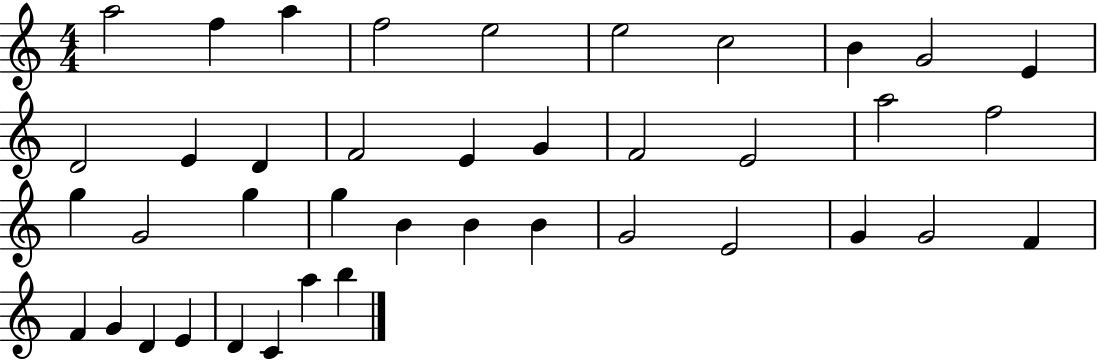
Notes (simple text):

A5/h F5/q A5/q F5/h E5/h E5/h C5/h B4/q G4/h E4/q D4/h E4/q D4/q F4/h E4/q G4/q F4/h E4/h A5/h F5/h G5/q G4/h G5/q G5/q B4/q B4/q B4/q G4/h E4/h G4/q G4/h F4/q F4/q G4/q D4/q E4/q D4/q C4/q A5/q B5/q